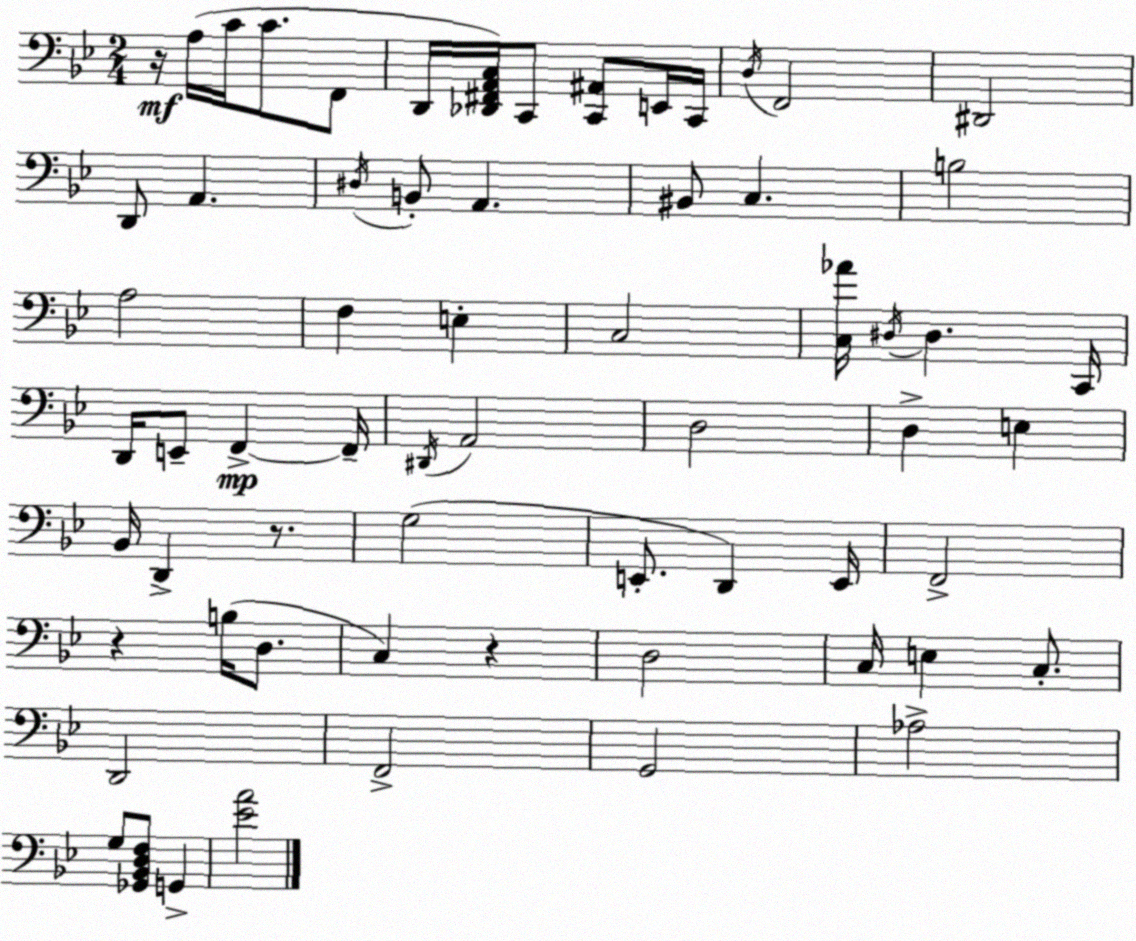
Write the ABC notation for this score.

X:1
T:
M:2/4
L:1/8
K:Bb clef=bass
!mf!z/2 (A,/2 C/2 C3/2 F,, | D,,/2 [_D,,^F,,A,,C,]/2) C,, [C,,^A,,] =E,,/2 C,,/2 | {/D,/2} F,,4 | ^D,,4 |
D,, A,,3 | {/^D,/2} .=B,, A,,3 | ^B,, C,3 | =B,4 |
A,4 | F,2 .=E,2 | C,4 | [C,_A]/2 {/^D,/2} ^D,3 C,,/2 |
D,,/2 !tenuto!=E,, !mp!!accent!F,,2- !tenuto!F,,/2 | {/^D,,/2} A,,4 | D,4 | !accent!D,2 =E,2 |
B,,/2 !accent!D,,2 z3/2 | (G,4 | .=E,,3/2 D,,2) =E,,/2 | !accent!F,,4 |
z2 (=B,/2 D,3/2 | C,2) z2 | D,4 | C,/2 =E,2 .C,3/2 |
D,,4 | !accent!F,,4 | G,,4 | !accent!_A,4 |
G, [_G,,B,,D,F,] !accent!=G,,2 | [EA]4 |]